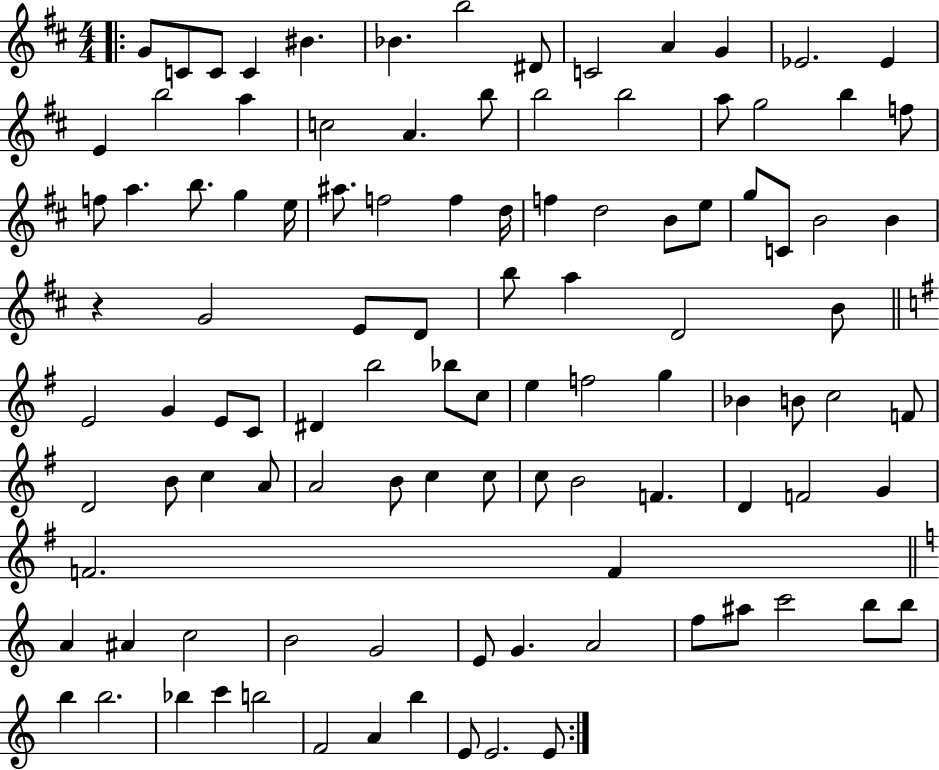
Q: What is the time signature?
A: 4/4